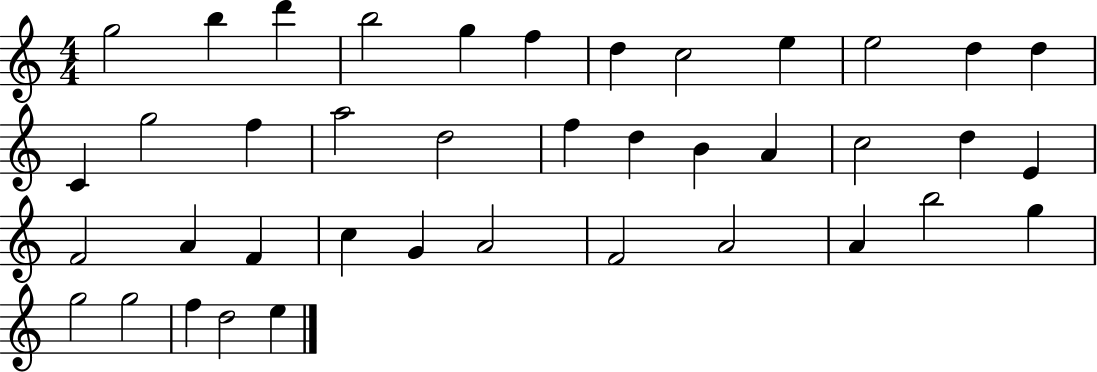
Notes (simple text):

G5/h B5/q D6/q B5/h G5/q F5/q D5/q C5/h E5/q E5/h D5/q D5/q C4/q G5/h F5/q A5/h D5/h F5/q D5/q B4/q A4/q C5/h D5/q E4/q F4/h A4/q F4/q C5/q G4/q A4/h F4/h A4/h A4/q B5/h G5/q G5/h G5/h F5/q D5/h E5/q